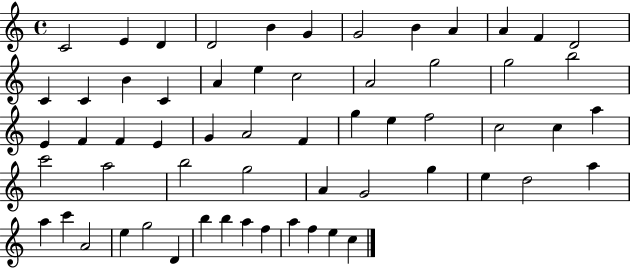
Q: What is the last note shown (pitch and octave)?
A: C5